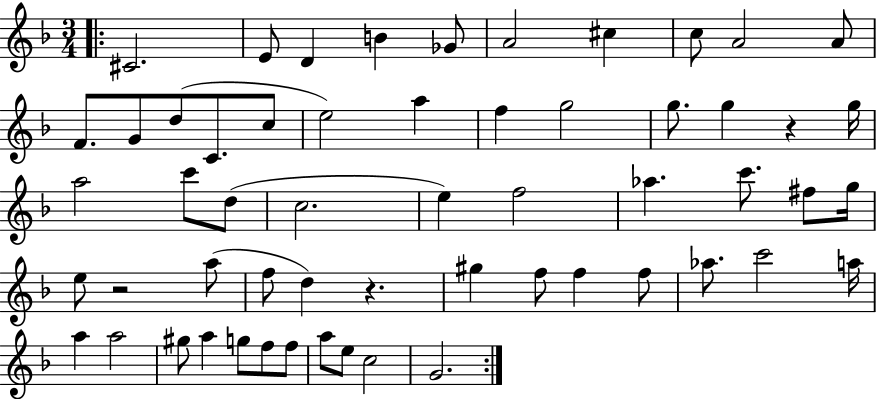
C#4/h. E4/e D4/q B4/q Gb4/e A4/h C#5/q C5/e A4/h A4/e F4/e. G4/e D5/e C4/e. C5/e E5/h A5/q F5/q G5/h G5/e. G5/q R/q G5/s A5/h C6/e D5/e C5/h. E5/q F5/h Ab5/q. C6/e. F#5/e G5/s E5/e R/h A5/e F5/e D5/q R/q. G#5/q F5/e F5/q F5/e Ab5/e. C6/h A5/s A5/q A5/h G#5/e A5/q G5/e F5/e F5/e A5/e E5/e C5/h G4/h.